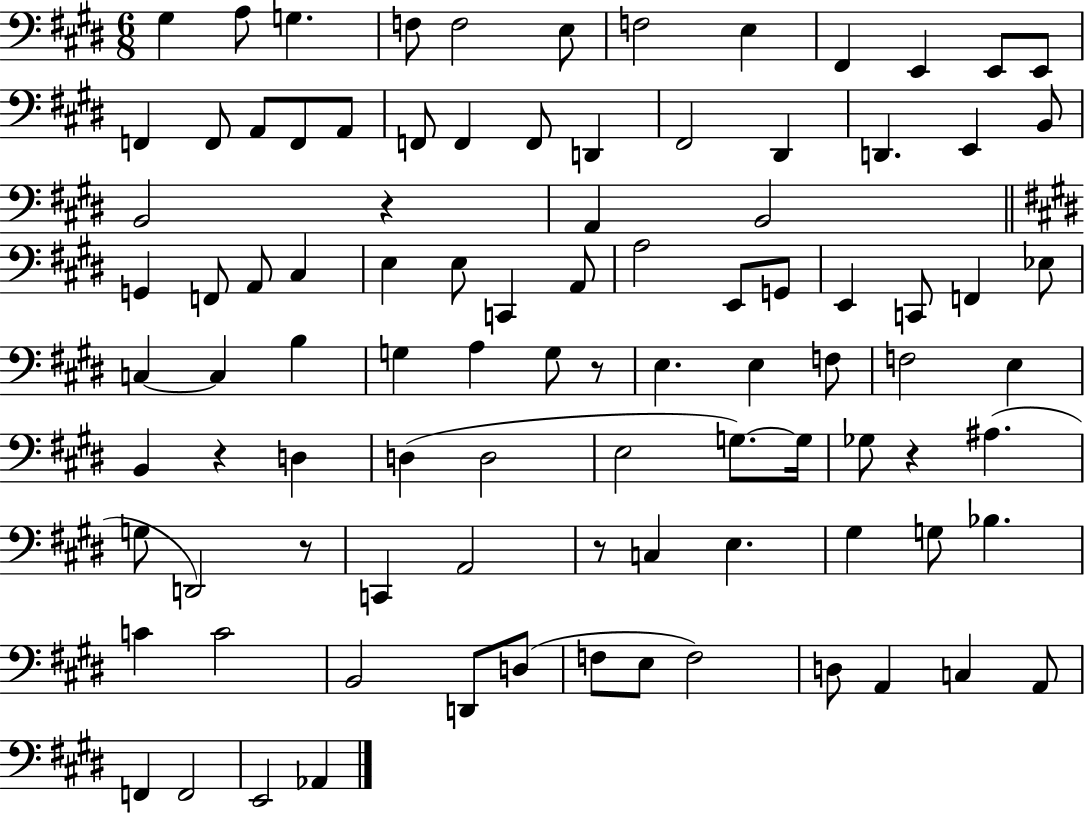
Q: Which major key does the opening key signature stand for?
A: E major